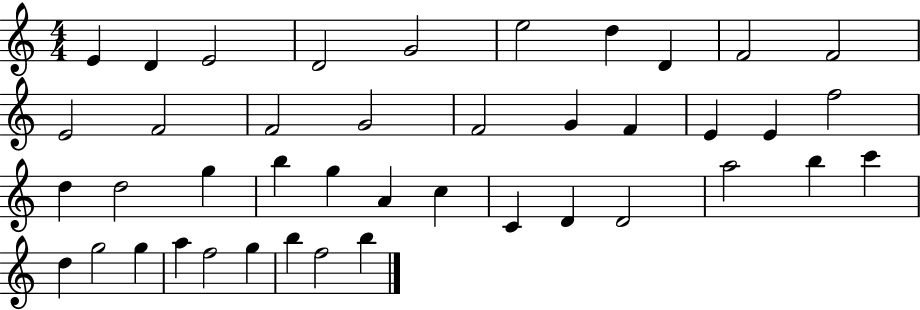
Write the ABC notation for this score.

X:1
T:
M:4/4
L:1/8
K:C
E2 D2 E4 | D4 G4 | e4 d2 D2 | F4 F4 |
E4 F4 | F4 G4 | F4 G2 F2 | E2 E2 f4 |
d2 d4 g2 | b2 g2 A2 c2 | C2 D2 D4 | a4 b2 c'2 |
d2 g4 g2 | a2 f4 g2 | b2 f4 b2 |]